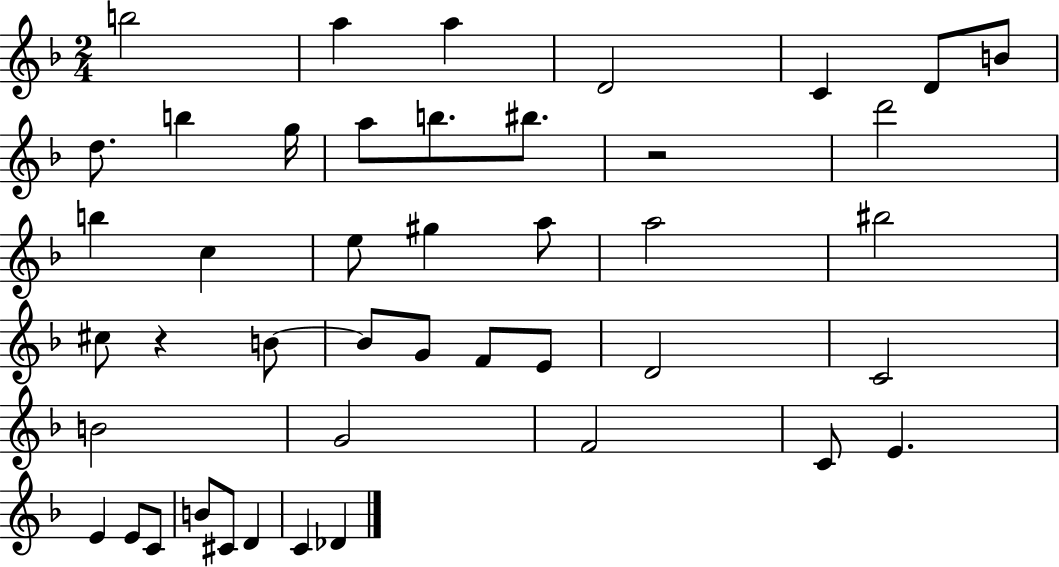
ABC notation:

X:1
T:
M:2/4
L:1/8
K:F
=b4 | a2 a2 | D4 | C2 D =B |
d3/2 =b2 g/2 | a =b3/2 ^b3/2 | z4 | d'4 |
=b2 c2 | e ^g2 a | a4 | ^b4 |
^c z2 =B- | =B G F E | D4 | C4 |
=B4 | G4 | F4 | C E3 |
E2 E C | =B ^C D2 | C2 _D2 |]